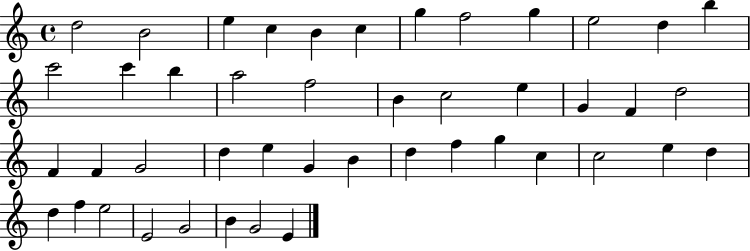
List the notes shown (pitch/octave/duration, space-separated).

D5/h B4/h E5/q C5/q B4/q C5/q G5/q F5/h G5/q E5/h D5/q B5/q C6/h C6/q B5/q A5/h F5/h B4/q C5/h E5/q G4/q F4/q D5/h F4/q F4/q G4/h D5/q E5/q G4/q B4/q D5/q F5/q G5/q C5/q C5/h E5/q D5/q D5/q F5/q E5/h E4/h G4/h B4/q G4/h E4/q